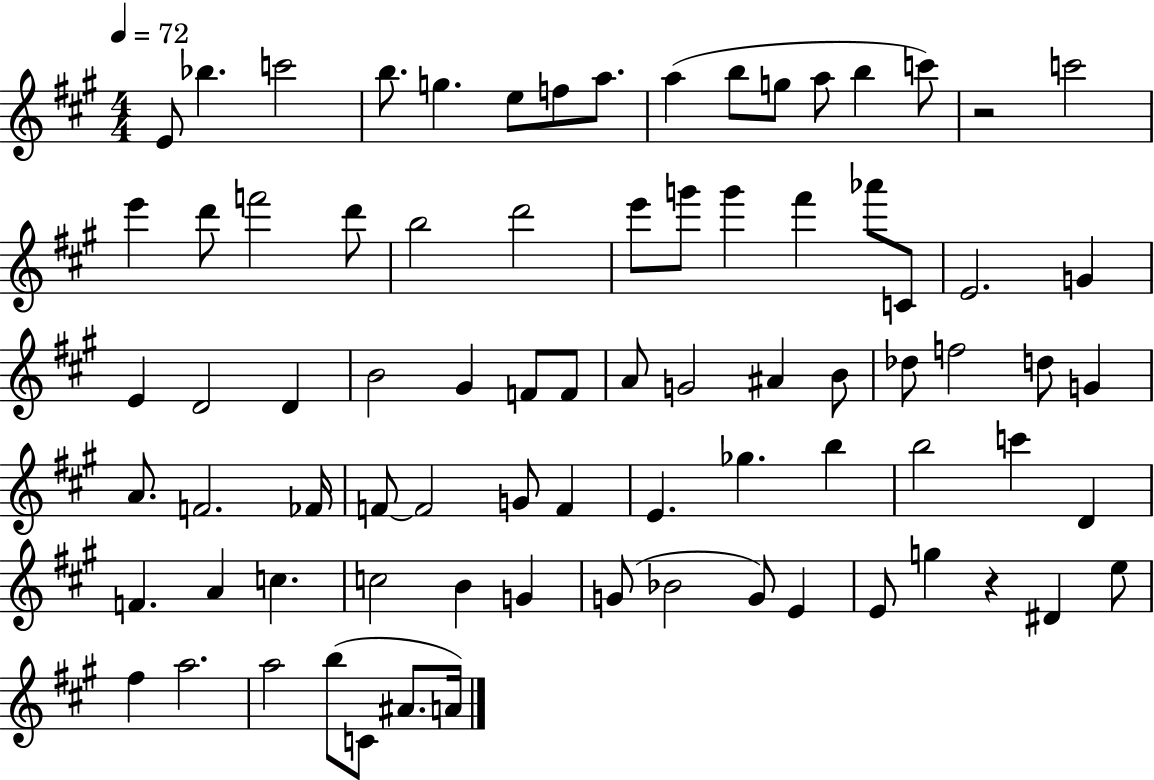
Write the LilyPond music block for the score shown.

{
  \clef treble
  \numericTimeSignature
  \time 4/4
  \key a \major
  \tempo 4 = 72
  e'8 bes''4. c'''2 | b''8. g''4. e''8 f''8 a''8. | a''4( b''8 g''8 a''8 b''4 c'''8) | r2 c'''2 | \break e'''4 d'''8 f'''2 d'''8 | b''2 d'''2 | e'''8 g'''8 g'''4 fis'''4 aes'''8 c'8 | e'2. g'4 | \break e'4 d'2 d'4 | b'2 gis'4 f'8 f'8 | a'8 g'2 ais'4 b'8 | des''8 f''2 d''8 g'4 | \break a'8. f'2. fes'16 | f'8~ f'2 g'8 f'4 | e'4. ges''4. b''4 | b''2 c'''4 d'4 | \break f'4. a'4 c''4. | c''2 b'4 g'4 | g'8( bes'2 g'8) e'4 | e'8 g''4 r4 dis'4 e''8 | \break fis''4 a''2. | a''2 b''8( c'8 ais'8. a'16) | \bar "|."
}